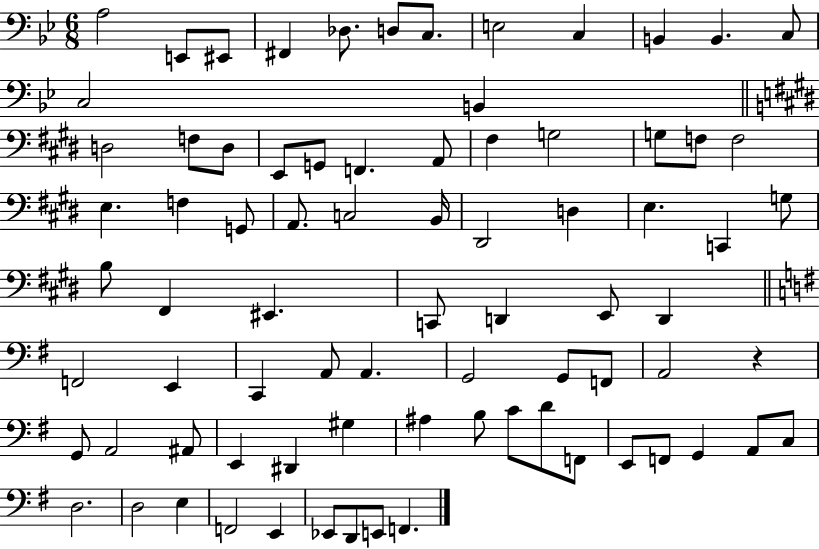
A3/h E2/e E#2/e F#2/q Db3/e. D3/e C3/e. E3/h C3/q B2/q B2/q. C3/e C3/h B2/q D3/h F3/e D3/e E2/e G2/e F2/q. A2/e F#3/q G3/h G3/e F3/e F3/h E3/q. F3/q G2/e A2/e. C3/h B2/s D#2/h D3/q E3/q. C2/q G3/e B3/e F#2/q E#2/q. C2/e D2/q E2/e D2/q F2/h E2/q C2/q A2/e A2/q. G2/h G2/e F2/e A2/h R/q G2/e A2/h A#2/e E2/q D#2/q G#3/q A#3/q B3/e C4/e D4/e F2/e E2/e F2/e G2/q A2/e C3/e D3/h. D3/h E3/q F2/h E2/q Eb2/e D2/e E2/e F2/q.